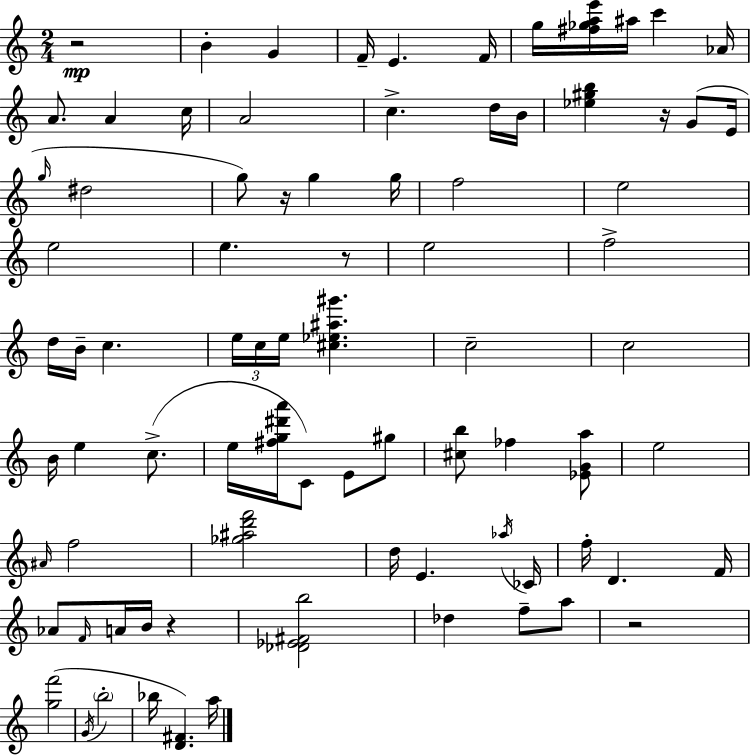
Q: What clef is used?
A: treble